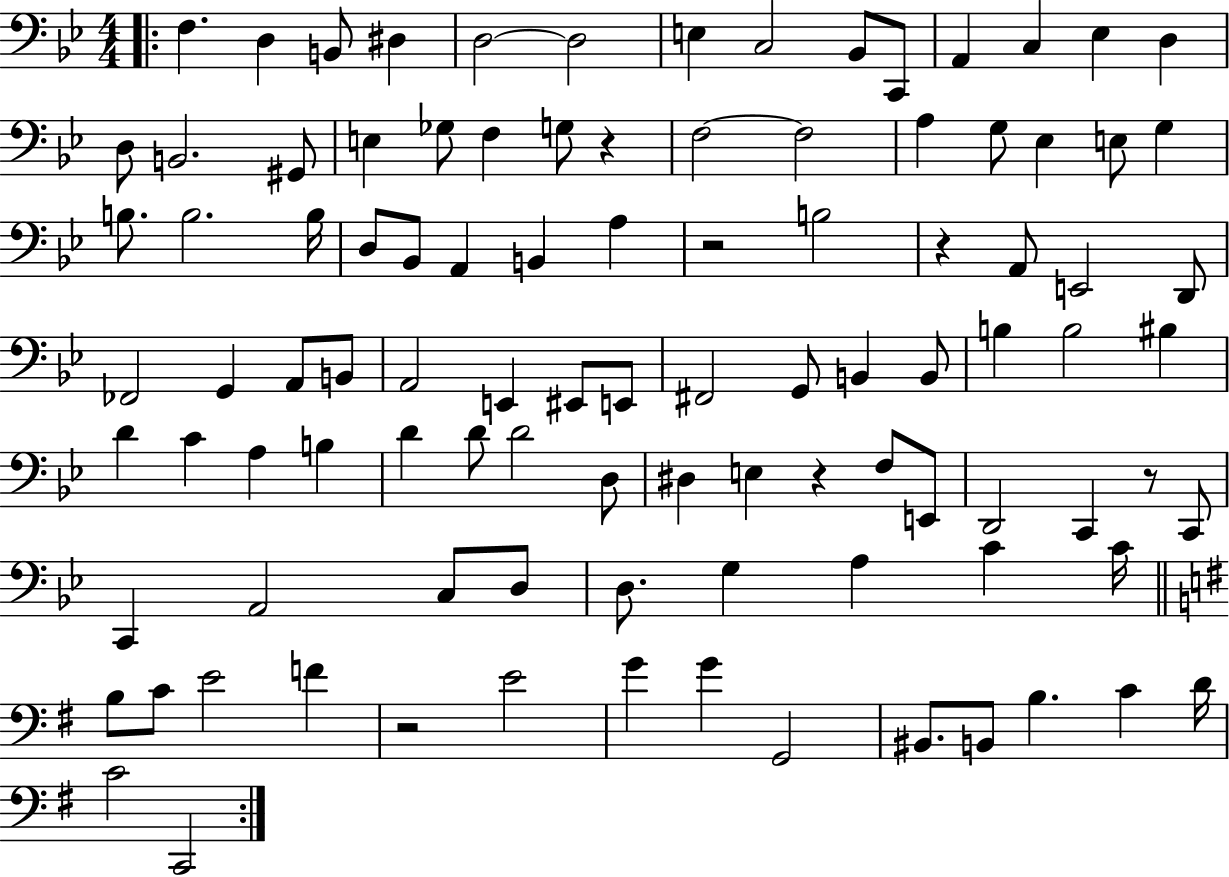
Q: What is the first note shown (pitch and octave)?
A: F3